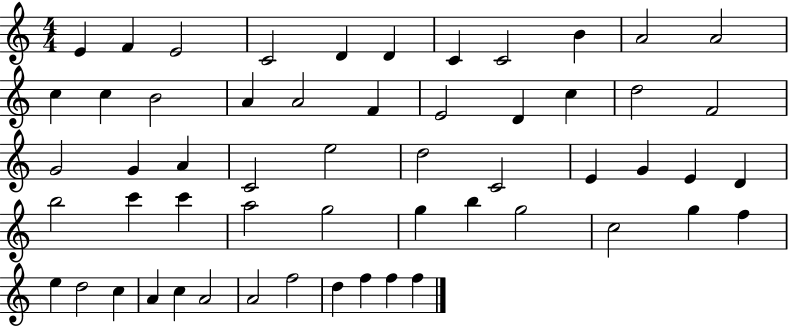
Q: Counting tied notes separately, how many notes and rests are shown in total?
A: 56